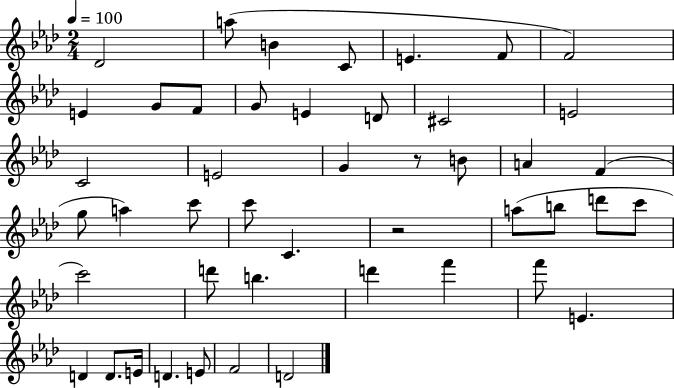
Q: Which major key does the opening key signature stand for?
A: Ab major